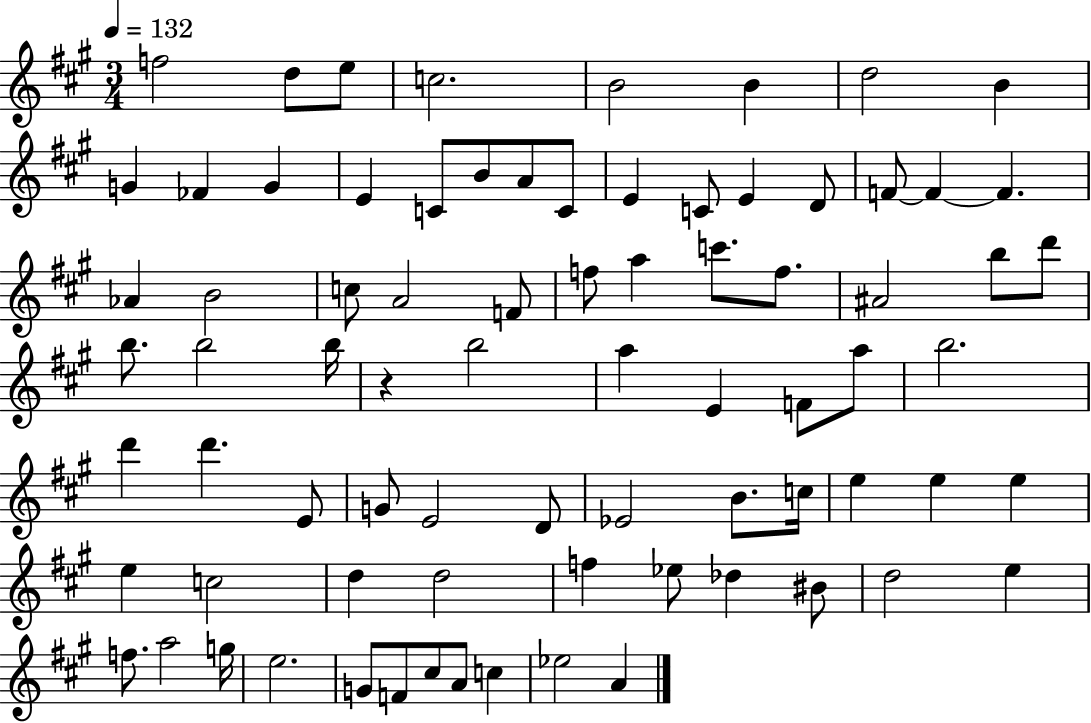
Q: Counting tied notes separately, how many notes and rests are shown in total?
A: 78